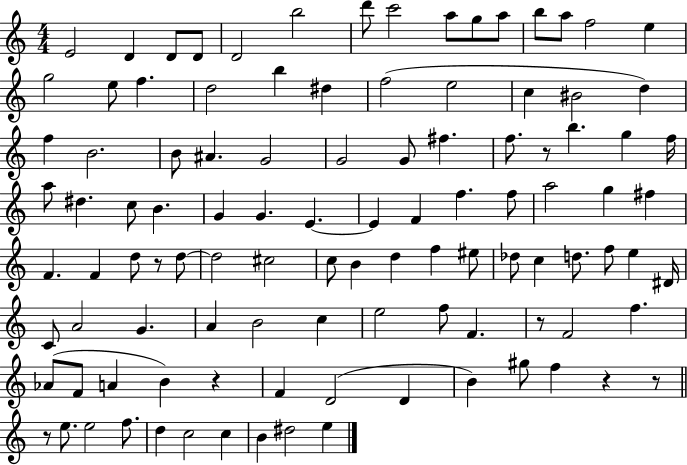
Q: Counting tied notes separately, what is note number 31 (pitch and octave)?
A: G4